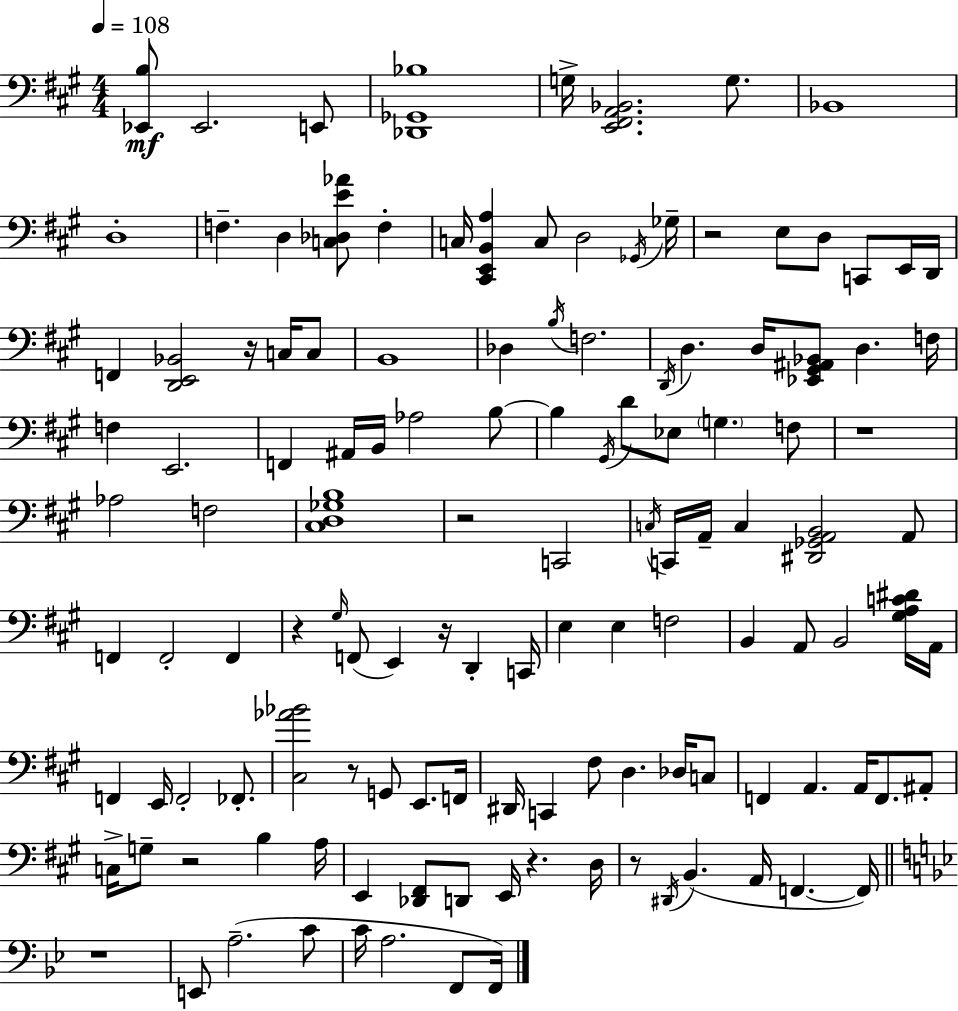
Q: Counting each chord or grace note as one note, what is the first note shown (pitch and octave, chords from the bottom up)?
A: [Eb2,B3]